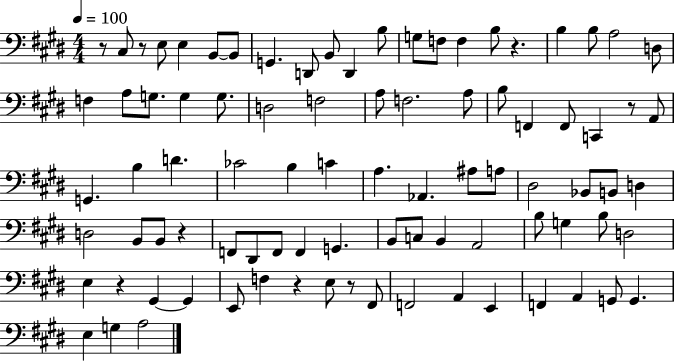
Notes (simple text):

R/e C#3/e R/e E3/e E3/q B2/e B2/e G2/q. D2/e B2/e D2/q B3/e G3/e F3/e F3/q B3/e R/q. B3/q B3/e A3/h D3/e F3/q A3/e G3/e. G3/q G3/e. D3/h F3/h A3/e F3/h. A3/e B3/e F2/q F2/e C2/q R/e A2/e G2/q. B3/q D4/q. Cb4/h B3/q C4/q A3/q. Ab2/q. A#3/e A3/e D#3/h Bb2/e B2/e D3/q D3/h B2/e B2/e R/q F2/e D#2/e F2/e F2/q G2/q. B2/e C3/e B2/q A2/h B3/e G3/q B3/e D3/h E3/q R/q G#2/q G#2/q E2/e F3/q R/q E3/e R/e F#2/e F2/h A2/q E2/q F2/q A2/q G2/e G2/q. E3/q G3/q A3/h